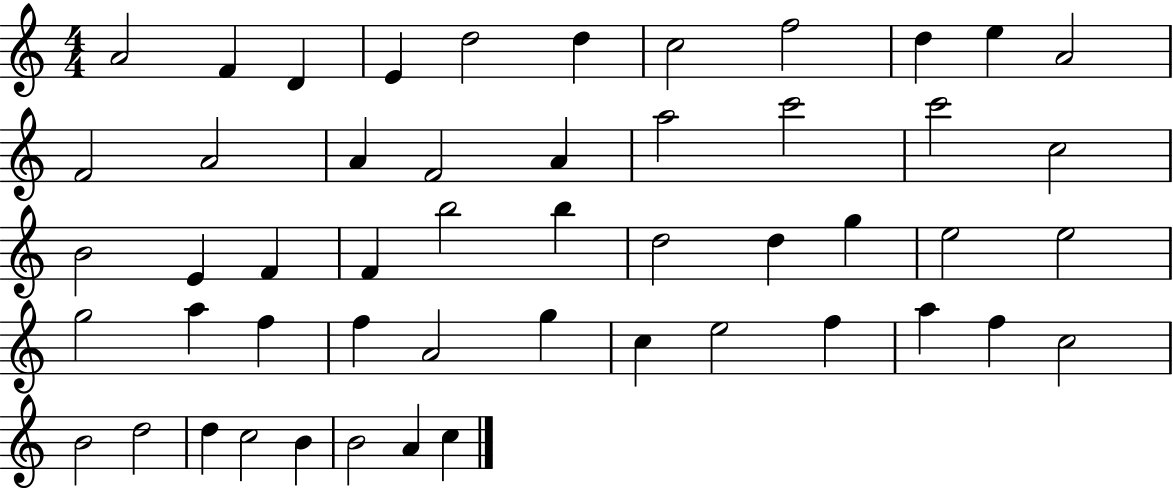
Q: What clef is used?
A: treble